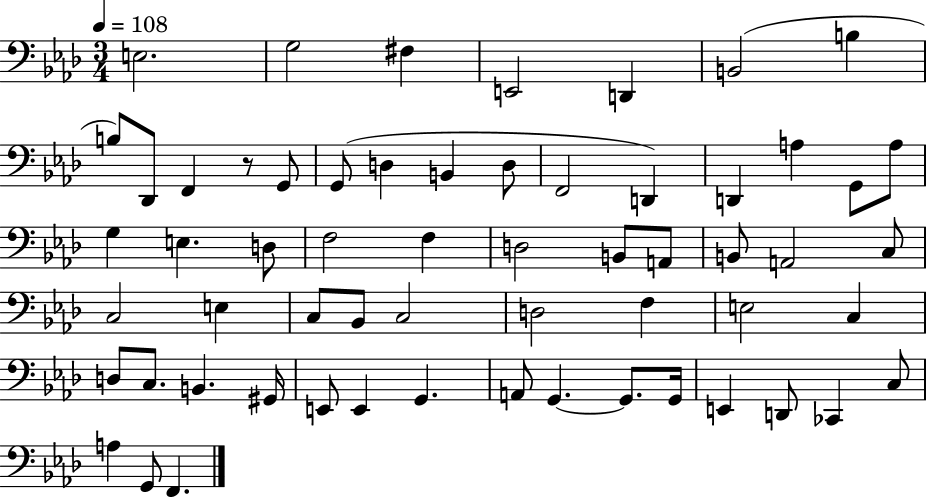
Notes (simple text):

E3/h. G3/h F#3/q E2/h D2/q B2/h B3/q B3/e Db2/e F2/q R/e G2/e G2/e D3/q B2/q D3/e F2/h D2/q D2/q A3/q G2/e A3/e G3/q E3/q. D3/e F3/h F3/q D3/h B2/e A2/e B2/e A2/h C3/e C3/h E3/q C3/e Bb2/e C3/h D3/h F3/q E3/h C3/q D3/e C3/e. B2/q. G#2/s E2/e E2/q G2/q. A2/e G2/q. G2/e. G2/s E2/q D2/e Cb2/q C3/e A3/q G2/e F2/q.